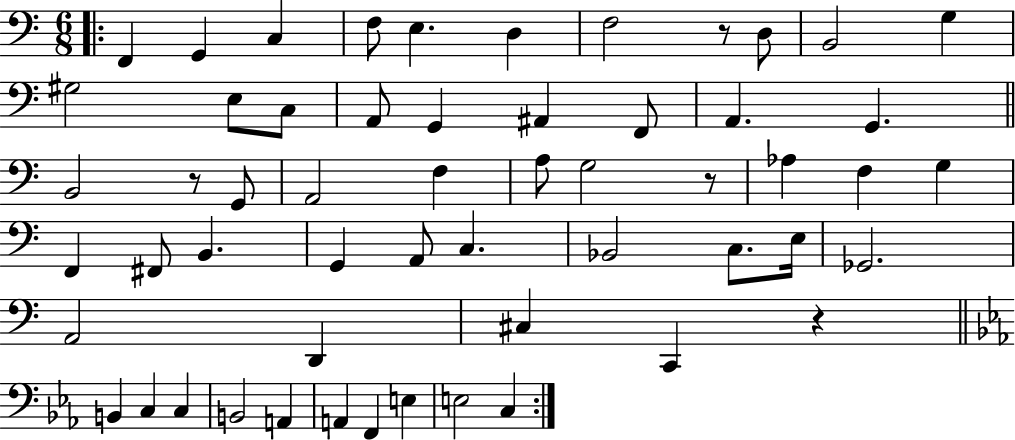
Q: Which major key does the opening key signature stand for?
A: C major